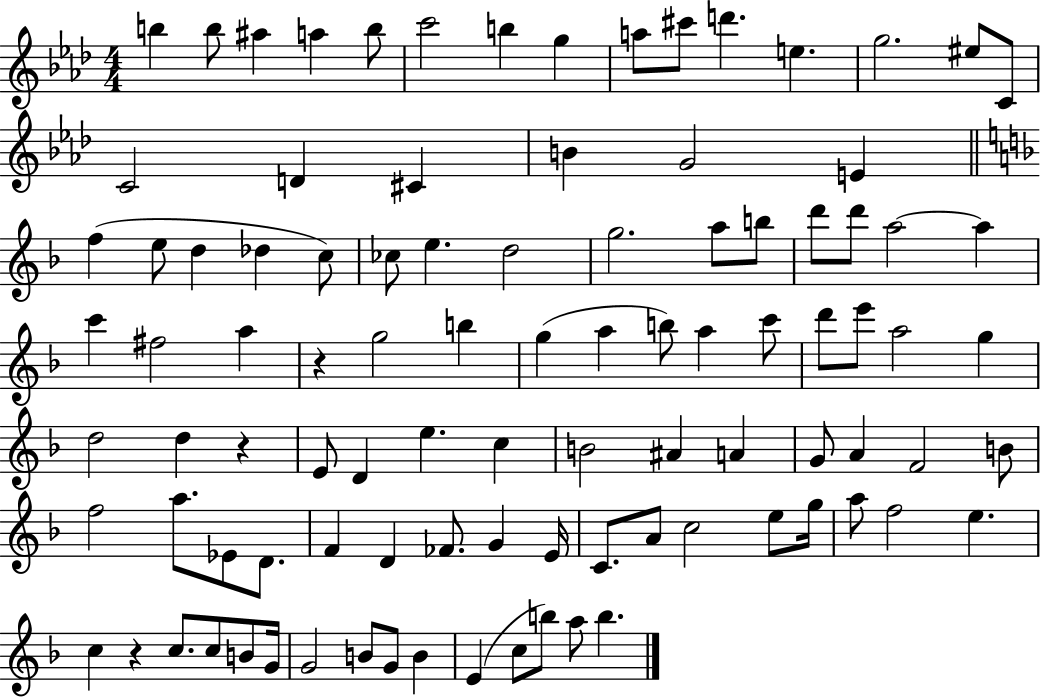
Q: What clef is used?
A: treble